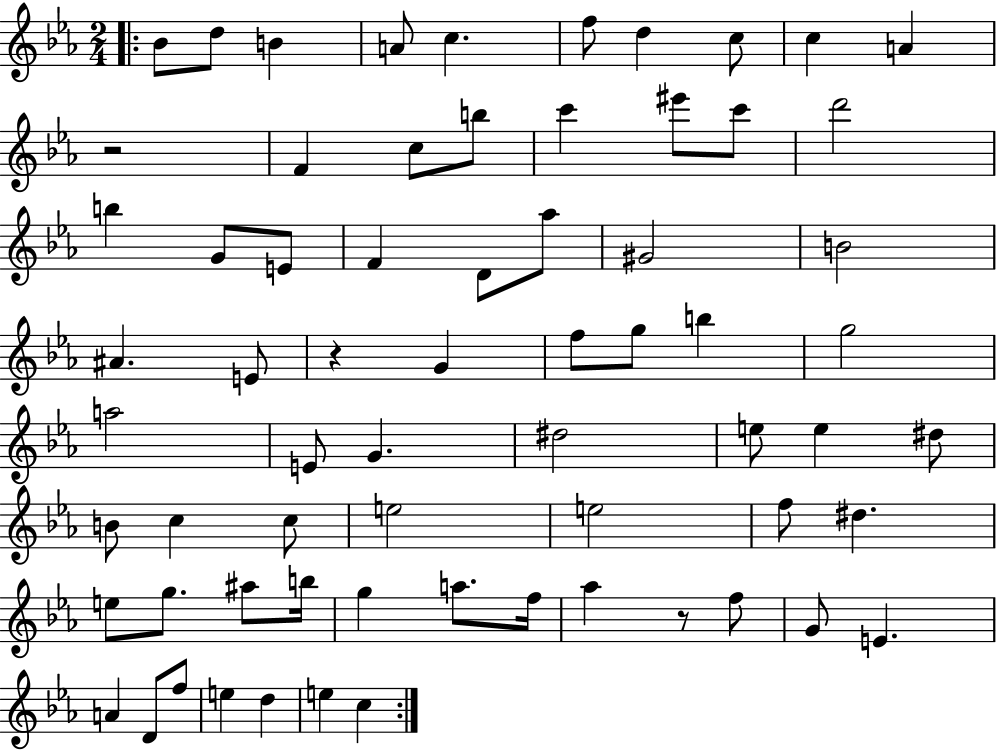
X:1
T:
M:2/4
L:1/8
K:Eb
|: B d =B2 | =A c3 | f d2 c | c2 =A2 |
z4 | F2 c =b | c'2 ^e' c' | d'4 |
=b2 G =E | F2 D a | ^G4 | =B4 |
^A3 =E | z2 G2 | f g =b2 | g4 |
=a4 | =E G3 | ^d4 | =e =e2 ^d |
=B c2 c | =e4 | =e4 | f ^d3 |
=e g3/2 ^a =b/2 | g2 =a3/2 f/2 | a2 z f | G =E3 |
=A2 D f | =e2 d2 | =e2 c2 :|